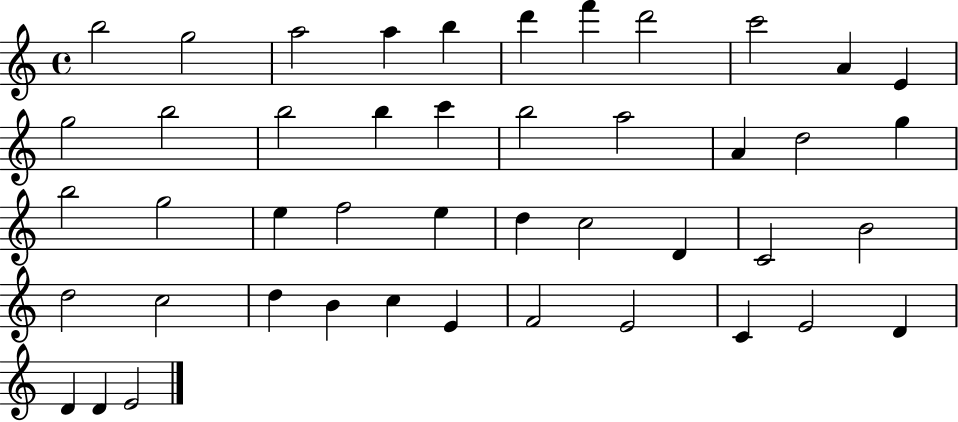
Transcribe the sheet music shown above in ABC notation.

X:1
T:
M:C
L:1/8
K:C
b4 g4 | a4 a2 b2 | d'2 f'2 d'4 | c'4 A2 E2 |
g4 b4 | b4 b2 c'2 | b4 a4 | A2 d4 g2 |
b4 g4 | e2 f4 e2 | d2 c4 D2 | C4 B4 |
d4 c4 | d2 B2 c2 E2 | F4 E4 | C2 E4 D2 |
D2 D2 E4 |]